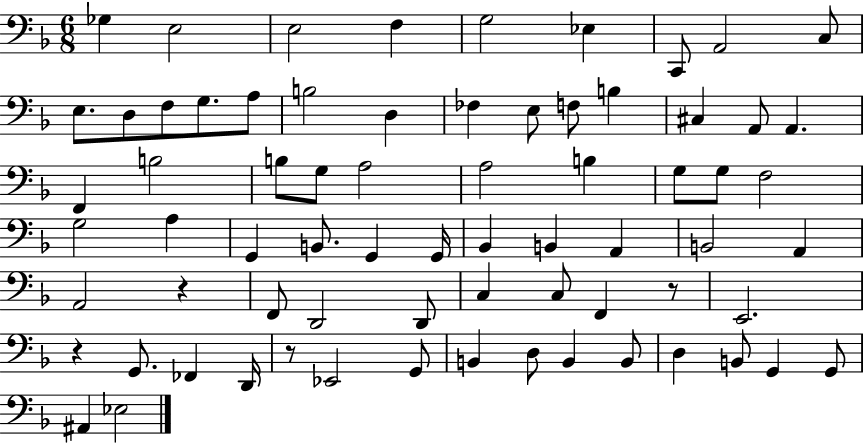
Gb3/q E3/h E3/h F3/q G3/h Eb3/q C2/e A2/h C3/e E3/e. D3/e F3/e G3/e. A3/e B3/h D3/q Fb3/q E3/e F3/e B3/q C#3/q A2/e A2/q. F2/q B3/h B3/e G3/e A3/h A3/h B3/q G3/e G3/e F3/h G3/h A3/q G2/q B2/e. G2/q G2/s Bb2/q B2/q A2/q B2/h A2/q A2/h R/q F2/e D2/h D2/e C3/q C3/e F2/q R/e E2/h. R/q G2/e. Fb2/q D2/s R/e Eb2/h G2/e B2/q D3/e B2/q B2/e D3/q B2/e G2/q G2/e A#2/q Eb3/h